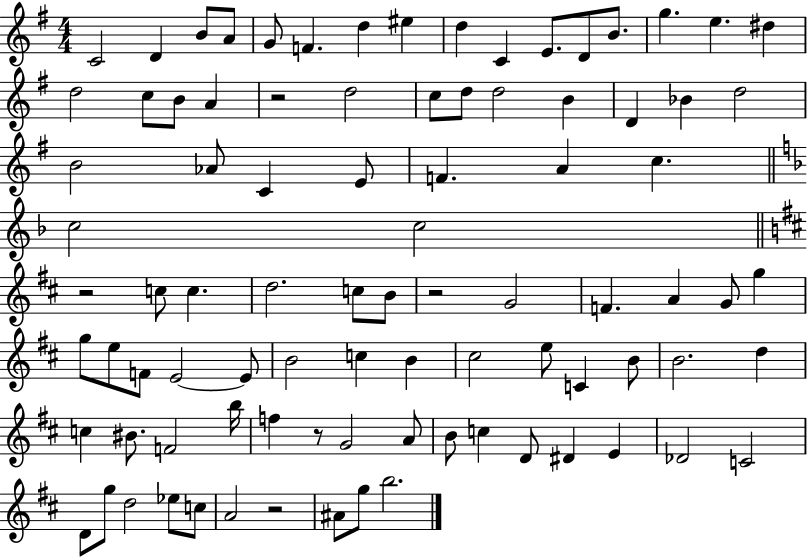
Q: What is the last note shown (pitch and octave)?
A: B5